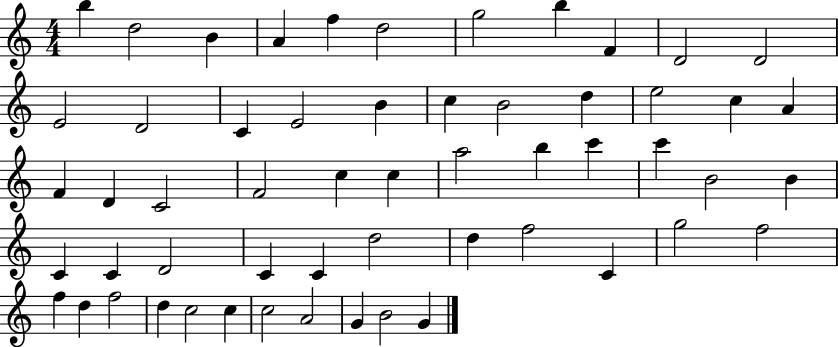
X:1
T:
M:4/4
L:1/8
K:C
b2 d4 B2 | A2 f2 d4 | g4 b2 F2 | D4 D4 |
E4 D4 | C2 E4 B2 | c2 B4 d2 | e4 c2 A2 |
F2 D2 C4 | F4 c2 c2 | a4 b2 c'2 | c'2 B4 B2 |
C2 C2 D4 | C2 C2 d4 | d2 f4 C2 | g4 f4 |
f2 d2 f4 | d2 c4 c2 | c4 A4 | G2 B4 G2 |]